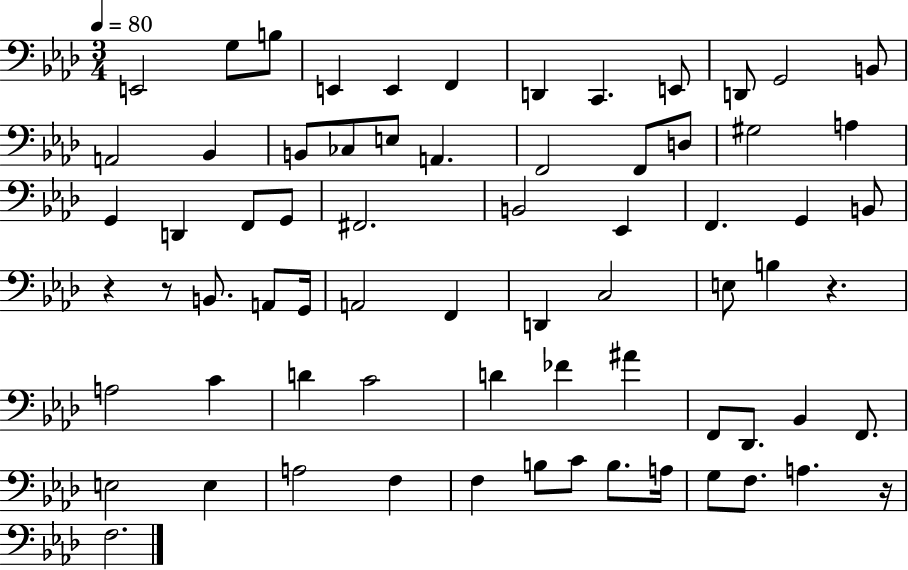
E2/h G3/e B3/e E2/q E2/q F2/q D2/q C2/q. E2/e D2/e G2/h B2/e A2/h Bb2/q B2/e Cb3/e E3/e A2/q. F2/h F2/e D3/e G#3/h A3/q G2/q D2/q F2/e G2/e F#2/h. B2/h Eb2/q F2/q. G2/q B2/e R/q R/e B2/e. A2/e G2/s A2/h F2/q D2/q C3/h E3/e B3/q R/q. A3/h C4/q D4/q C4/h D4/q Fb4/q A#4/q F2/e Db2/e. Bb2/q F2/e. E3/h E3/q A3/h F3/q F3/q B3/e C4/e B3/e. A3/s G3/e F3/e. A3/q. R/s F3/h.